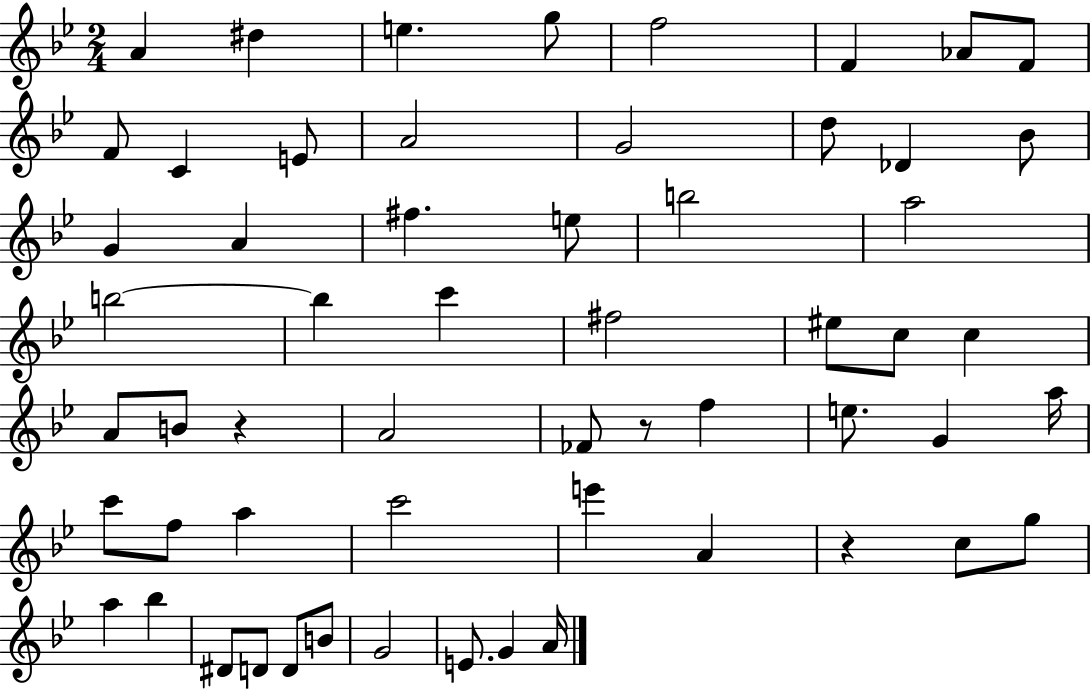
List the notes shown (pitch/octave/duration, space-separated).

A4/q D#5/q E5/q. G5/e F5/h F4/q Ab4/e F4/e F4/e C4/q E4/e A4/h G4/h D5/e Db4/q Bb4/e G4/q A4/q F#5/q. E5/e B5/h A5/h B5/h B5/q C6/q F#5/h E#5/e C5/e C5/q A4/e B4/e R/q A4/h Fb4/e R/e F5/q E5/e. G4/q A5/s C6/e F5/e A5/q C6/h E6/q A4/q R/q C5/e G5/e A5/q Bb5/q D#4/e D4/e D4/e B4/e G4/h E4/e. G4/q A4/s